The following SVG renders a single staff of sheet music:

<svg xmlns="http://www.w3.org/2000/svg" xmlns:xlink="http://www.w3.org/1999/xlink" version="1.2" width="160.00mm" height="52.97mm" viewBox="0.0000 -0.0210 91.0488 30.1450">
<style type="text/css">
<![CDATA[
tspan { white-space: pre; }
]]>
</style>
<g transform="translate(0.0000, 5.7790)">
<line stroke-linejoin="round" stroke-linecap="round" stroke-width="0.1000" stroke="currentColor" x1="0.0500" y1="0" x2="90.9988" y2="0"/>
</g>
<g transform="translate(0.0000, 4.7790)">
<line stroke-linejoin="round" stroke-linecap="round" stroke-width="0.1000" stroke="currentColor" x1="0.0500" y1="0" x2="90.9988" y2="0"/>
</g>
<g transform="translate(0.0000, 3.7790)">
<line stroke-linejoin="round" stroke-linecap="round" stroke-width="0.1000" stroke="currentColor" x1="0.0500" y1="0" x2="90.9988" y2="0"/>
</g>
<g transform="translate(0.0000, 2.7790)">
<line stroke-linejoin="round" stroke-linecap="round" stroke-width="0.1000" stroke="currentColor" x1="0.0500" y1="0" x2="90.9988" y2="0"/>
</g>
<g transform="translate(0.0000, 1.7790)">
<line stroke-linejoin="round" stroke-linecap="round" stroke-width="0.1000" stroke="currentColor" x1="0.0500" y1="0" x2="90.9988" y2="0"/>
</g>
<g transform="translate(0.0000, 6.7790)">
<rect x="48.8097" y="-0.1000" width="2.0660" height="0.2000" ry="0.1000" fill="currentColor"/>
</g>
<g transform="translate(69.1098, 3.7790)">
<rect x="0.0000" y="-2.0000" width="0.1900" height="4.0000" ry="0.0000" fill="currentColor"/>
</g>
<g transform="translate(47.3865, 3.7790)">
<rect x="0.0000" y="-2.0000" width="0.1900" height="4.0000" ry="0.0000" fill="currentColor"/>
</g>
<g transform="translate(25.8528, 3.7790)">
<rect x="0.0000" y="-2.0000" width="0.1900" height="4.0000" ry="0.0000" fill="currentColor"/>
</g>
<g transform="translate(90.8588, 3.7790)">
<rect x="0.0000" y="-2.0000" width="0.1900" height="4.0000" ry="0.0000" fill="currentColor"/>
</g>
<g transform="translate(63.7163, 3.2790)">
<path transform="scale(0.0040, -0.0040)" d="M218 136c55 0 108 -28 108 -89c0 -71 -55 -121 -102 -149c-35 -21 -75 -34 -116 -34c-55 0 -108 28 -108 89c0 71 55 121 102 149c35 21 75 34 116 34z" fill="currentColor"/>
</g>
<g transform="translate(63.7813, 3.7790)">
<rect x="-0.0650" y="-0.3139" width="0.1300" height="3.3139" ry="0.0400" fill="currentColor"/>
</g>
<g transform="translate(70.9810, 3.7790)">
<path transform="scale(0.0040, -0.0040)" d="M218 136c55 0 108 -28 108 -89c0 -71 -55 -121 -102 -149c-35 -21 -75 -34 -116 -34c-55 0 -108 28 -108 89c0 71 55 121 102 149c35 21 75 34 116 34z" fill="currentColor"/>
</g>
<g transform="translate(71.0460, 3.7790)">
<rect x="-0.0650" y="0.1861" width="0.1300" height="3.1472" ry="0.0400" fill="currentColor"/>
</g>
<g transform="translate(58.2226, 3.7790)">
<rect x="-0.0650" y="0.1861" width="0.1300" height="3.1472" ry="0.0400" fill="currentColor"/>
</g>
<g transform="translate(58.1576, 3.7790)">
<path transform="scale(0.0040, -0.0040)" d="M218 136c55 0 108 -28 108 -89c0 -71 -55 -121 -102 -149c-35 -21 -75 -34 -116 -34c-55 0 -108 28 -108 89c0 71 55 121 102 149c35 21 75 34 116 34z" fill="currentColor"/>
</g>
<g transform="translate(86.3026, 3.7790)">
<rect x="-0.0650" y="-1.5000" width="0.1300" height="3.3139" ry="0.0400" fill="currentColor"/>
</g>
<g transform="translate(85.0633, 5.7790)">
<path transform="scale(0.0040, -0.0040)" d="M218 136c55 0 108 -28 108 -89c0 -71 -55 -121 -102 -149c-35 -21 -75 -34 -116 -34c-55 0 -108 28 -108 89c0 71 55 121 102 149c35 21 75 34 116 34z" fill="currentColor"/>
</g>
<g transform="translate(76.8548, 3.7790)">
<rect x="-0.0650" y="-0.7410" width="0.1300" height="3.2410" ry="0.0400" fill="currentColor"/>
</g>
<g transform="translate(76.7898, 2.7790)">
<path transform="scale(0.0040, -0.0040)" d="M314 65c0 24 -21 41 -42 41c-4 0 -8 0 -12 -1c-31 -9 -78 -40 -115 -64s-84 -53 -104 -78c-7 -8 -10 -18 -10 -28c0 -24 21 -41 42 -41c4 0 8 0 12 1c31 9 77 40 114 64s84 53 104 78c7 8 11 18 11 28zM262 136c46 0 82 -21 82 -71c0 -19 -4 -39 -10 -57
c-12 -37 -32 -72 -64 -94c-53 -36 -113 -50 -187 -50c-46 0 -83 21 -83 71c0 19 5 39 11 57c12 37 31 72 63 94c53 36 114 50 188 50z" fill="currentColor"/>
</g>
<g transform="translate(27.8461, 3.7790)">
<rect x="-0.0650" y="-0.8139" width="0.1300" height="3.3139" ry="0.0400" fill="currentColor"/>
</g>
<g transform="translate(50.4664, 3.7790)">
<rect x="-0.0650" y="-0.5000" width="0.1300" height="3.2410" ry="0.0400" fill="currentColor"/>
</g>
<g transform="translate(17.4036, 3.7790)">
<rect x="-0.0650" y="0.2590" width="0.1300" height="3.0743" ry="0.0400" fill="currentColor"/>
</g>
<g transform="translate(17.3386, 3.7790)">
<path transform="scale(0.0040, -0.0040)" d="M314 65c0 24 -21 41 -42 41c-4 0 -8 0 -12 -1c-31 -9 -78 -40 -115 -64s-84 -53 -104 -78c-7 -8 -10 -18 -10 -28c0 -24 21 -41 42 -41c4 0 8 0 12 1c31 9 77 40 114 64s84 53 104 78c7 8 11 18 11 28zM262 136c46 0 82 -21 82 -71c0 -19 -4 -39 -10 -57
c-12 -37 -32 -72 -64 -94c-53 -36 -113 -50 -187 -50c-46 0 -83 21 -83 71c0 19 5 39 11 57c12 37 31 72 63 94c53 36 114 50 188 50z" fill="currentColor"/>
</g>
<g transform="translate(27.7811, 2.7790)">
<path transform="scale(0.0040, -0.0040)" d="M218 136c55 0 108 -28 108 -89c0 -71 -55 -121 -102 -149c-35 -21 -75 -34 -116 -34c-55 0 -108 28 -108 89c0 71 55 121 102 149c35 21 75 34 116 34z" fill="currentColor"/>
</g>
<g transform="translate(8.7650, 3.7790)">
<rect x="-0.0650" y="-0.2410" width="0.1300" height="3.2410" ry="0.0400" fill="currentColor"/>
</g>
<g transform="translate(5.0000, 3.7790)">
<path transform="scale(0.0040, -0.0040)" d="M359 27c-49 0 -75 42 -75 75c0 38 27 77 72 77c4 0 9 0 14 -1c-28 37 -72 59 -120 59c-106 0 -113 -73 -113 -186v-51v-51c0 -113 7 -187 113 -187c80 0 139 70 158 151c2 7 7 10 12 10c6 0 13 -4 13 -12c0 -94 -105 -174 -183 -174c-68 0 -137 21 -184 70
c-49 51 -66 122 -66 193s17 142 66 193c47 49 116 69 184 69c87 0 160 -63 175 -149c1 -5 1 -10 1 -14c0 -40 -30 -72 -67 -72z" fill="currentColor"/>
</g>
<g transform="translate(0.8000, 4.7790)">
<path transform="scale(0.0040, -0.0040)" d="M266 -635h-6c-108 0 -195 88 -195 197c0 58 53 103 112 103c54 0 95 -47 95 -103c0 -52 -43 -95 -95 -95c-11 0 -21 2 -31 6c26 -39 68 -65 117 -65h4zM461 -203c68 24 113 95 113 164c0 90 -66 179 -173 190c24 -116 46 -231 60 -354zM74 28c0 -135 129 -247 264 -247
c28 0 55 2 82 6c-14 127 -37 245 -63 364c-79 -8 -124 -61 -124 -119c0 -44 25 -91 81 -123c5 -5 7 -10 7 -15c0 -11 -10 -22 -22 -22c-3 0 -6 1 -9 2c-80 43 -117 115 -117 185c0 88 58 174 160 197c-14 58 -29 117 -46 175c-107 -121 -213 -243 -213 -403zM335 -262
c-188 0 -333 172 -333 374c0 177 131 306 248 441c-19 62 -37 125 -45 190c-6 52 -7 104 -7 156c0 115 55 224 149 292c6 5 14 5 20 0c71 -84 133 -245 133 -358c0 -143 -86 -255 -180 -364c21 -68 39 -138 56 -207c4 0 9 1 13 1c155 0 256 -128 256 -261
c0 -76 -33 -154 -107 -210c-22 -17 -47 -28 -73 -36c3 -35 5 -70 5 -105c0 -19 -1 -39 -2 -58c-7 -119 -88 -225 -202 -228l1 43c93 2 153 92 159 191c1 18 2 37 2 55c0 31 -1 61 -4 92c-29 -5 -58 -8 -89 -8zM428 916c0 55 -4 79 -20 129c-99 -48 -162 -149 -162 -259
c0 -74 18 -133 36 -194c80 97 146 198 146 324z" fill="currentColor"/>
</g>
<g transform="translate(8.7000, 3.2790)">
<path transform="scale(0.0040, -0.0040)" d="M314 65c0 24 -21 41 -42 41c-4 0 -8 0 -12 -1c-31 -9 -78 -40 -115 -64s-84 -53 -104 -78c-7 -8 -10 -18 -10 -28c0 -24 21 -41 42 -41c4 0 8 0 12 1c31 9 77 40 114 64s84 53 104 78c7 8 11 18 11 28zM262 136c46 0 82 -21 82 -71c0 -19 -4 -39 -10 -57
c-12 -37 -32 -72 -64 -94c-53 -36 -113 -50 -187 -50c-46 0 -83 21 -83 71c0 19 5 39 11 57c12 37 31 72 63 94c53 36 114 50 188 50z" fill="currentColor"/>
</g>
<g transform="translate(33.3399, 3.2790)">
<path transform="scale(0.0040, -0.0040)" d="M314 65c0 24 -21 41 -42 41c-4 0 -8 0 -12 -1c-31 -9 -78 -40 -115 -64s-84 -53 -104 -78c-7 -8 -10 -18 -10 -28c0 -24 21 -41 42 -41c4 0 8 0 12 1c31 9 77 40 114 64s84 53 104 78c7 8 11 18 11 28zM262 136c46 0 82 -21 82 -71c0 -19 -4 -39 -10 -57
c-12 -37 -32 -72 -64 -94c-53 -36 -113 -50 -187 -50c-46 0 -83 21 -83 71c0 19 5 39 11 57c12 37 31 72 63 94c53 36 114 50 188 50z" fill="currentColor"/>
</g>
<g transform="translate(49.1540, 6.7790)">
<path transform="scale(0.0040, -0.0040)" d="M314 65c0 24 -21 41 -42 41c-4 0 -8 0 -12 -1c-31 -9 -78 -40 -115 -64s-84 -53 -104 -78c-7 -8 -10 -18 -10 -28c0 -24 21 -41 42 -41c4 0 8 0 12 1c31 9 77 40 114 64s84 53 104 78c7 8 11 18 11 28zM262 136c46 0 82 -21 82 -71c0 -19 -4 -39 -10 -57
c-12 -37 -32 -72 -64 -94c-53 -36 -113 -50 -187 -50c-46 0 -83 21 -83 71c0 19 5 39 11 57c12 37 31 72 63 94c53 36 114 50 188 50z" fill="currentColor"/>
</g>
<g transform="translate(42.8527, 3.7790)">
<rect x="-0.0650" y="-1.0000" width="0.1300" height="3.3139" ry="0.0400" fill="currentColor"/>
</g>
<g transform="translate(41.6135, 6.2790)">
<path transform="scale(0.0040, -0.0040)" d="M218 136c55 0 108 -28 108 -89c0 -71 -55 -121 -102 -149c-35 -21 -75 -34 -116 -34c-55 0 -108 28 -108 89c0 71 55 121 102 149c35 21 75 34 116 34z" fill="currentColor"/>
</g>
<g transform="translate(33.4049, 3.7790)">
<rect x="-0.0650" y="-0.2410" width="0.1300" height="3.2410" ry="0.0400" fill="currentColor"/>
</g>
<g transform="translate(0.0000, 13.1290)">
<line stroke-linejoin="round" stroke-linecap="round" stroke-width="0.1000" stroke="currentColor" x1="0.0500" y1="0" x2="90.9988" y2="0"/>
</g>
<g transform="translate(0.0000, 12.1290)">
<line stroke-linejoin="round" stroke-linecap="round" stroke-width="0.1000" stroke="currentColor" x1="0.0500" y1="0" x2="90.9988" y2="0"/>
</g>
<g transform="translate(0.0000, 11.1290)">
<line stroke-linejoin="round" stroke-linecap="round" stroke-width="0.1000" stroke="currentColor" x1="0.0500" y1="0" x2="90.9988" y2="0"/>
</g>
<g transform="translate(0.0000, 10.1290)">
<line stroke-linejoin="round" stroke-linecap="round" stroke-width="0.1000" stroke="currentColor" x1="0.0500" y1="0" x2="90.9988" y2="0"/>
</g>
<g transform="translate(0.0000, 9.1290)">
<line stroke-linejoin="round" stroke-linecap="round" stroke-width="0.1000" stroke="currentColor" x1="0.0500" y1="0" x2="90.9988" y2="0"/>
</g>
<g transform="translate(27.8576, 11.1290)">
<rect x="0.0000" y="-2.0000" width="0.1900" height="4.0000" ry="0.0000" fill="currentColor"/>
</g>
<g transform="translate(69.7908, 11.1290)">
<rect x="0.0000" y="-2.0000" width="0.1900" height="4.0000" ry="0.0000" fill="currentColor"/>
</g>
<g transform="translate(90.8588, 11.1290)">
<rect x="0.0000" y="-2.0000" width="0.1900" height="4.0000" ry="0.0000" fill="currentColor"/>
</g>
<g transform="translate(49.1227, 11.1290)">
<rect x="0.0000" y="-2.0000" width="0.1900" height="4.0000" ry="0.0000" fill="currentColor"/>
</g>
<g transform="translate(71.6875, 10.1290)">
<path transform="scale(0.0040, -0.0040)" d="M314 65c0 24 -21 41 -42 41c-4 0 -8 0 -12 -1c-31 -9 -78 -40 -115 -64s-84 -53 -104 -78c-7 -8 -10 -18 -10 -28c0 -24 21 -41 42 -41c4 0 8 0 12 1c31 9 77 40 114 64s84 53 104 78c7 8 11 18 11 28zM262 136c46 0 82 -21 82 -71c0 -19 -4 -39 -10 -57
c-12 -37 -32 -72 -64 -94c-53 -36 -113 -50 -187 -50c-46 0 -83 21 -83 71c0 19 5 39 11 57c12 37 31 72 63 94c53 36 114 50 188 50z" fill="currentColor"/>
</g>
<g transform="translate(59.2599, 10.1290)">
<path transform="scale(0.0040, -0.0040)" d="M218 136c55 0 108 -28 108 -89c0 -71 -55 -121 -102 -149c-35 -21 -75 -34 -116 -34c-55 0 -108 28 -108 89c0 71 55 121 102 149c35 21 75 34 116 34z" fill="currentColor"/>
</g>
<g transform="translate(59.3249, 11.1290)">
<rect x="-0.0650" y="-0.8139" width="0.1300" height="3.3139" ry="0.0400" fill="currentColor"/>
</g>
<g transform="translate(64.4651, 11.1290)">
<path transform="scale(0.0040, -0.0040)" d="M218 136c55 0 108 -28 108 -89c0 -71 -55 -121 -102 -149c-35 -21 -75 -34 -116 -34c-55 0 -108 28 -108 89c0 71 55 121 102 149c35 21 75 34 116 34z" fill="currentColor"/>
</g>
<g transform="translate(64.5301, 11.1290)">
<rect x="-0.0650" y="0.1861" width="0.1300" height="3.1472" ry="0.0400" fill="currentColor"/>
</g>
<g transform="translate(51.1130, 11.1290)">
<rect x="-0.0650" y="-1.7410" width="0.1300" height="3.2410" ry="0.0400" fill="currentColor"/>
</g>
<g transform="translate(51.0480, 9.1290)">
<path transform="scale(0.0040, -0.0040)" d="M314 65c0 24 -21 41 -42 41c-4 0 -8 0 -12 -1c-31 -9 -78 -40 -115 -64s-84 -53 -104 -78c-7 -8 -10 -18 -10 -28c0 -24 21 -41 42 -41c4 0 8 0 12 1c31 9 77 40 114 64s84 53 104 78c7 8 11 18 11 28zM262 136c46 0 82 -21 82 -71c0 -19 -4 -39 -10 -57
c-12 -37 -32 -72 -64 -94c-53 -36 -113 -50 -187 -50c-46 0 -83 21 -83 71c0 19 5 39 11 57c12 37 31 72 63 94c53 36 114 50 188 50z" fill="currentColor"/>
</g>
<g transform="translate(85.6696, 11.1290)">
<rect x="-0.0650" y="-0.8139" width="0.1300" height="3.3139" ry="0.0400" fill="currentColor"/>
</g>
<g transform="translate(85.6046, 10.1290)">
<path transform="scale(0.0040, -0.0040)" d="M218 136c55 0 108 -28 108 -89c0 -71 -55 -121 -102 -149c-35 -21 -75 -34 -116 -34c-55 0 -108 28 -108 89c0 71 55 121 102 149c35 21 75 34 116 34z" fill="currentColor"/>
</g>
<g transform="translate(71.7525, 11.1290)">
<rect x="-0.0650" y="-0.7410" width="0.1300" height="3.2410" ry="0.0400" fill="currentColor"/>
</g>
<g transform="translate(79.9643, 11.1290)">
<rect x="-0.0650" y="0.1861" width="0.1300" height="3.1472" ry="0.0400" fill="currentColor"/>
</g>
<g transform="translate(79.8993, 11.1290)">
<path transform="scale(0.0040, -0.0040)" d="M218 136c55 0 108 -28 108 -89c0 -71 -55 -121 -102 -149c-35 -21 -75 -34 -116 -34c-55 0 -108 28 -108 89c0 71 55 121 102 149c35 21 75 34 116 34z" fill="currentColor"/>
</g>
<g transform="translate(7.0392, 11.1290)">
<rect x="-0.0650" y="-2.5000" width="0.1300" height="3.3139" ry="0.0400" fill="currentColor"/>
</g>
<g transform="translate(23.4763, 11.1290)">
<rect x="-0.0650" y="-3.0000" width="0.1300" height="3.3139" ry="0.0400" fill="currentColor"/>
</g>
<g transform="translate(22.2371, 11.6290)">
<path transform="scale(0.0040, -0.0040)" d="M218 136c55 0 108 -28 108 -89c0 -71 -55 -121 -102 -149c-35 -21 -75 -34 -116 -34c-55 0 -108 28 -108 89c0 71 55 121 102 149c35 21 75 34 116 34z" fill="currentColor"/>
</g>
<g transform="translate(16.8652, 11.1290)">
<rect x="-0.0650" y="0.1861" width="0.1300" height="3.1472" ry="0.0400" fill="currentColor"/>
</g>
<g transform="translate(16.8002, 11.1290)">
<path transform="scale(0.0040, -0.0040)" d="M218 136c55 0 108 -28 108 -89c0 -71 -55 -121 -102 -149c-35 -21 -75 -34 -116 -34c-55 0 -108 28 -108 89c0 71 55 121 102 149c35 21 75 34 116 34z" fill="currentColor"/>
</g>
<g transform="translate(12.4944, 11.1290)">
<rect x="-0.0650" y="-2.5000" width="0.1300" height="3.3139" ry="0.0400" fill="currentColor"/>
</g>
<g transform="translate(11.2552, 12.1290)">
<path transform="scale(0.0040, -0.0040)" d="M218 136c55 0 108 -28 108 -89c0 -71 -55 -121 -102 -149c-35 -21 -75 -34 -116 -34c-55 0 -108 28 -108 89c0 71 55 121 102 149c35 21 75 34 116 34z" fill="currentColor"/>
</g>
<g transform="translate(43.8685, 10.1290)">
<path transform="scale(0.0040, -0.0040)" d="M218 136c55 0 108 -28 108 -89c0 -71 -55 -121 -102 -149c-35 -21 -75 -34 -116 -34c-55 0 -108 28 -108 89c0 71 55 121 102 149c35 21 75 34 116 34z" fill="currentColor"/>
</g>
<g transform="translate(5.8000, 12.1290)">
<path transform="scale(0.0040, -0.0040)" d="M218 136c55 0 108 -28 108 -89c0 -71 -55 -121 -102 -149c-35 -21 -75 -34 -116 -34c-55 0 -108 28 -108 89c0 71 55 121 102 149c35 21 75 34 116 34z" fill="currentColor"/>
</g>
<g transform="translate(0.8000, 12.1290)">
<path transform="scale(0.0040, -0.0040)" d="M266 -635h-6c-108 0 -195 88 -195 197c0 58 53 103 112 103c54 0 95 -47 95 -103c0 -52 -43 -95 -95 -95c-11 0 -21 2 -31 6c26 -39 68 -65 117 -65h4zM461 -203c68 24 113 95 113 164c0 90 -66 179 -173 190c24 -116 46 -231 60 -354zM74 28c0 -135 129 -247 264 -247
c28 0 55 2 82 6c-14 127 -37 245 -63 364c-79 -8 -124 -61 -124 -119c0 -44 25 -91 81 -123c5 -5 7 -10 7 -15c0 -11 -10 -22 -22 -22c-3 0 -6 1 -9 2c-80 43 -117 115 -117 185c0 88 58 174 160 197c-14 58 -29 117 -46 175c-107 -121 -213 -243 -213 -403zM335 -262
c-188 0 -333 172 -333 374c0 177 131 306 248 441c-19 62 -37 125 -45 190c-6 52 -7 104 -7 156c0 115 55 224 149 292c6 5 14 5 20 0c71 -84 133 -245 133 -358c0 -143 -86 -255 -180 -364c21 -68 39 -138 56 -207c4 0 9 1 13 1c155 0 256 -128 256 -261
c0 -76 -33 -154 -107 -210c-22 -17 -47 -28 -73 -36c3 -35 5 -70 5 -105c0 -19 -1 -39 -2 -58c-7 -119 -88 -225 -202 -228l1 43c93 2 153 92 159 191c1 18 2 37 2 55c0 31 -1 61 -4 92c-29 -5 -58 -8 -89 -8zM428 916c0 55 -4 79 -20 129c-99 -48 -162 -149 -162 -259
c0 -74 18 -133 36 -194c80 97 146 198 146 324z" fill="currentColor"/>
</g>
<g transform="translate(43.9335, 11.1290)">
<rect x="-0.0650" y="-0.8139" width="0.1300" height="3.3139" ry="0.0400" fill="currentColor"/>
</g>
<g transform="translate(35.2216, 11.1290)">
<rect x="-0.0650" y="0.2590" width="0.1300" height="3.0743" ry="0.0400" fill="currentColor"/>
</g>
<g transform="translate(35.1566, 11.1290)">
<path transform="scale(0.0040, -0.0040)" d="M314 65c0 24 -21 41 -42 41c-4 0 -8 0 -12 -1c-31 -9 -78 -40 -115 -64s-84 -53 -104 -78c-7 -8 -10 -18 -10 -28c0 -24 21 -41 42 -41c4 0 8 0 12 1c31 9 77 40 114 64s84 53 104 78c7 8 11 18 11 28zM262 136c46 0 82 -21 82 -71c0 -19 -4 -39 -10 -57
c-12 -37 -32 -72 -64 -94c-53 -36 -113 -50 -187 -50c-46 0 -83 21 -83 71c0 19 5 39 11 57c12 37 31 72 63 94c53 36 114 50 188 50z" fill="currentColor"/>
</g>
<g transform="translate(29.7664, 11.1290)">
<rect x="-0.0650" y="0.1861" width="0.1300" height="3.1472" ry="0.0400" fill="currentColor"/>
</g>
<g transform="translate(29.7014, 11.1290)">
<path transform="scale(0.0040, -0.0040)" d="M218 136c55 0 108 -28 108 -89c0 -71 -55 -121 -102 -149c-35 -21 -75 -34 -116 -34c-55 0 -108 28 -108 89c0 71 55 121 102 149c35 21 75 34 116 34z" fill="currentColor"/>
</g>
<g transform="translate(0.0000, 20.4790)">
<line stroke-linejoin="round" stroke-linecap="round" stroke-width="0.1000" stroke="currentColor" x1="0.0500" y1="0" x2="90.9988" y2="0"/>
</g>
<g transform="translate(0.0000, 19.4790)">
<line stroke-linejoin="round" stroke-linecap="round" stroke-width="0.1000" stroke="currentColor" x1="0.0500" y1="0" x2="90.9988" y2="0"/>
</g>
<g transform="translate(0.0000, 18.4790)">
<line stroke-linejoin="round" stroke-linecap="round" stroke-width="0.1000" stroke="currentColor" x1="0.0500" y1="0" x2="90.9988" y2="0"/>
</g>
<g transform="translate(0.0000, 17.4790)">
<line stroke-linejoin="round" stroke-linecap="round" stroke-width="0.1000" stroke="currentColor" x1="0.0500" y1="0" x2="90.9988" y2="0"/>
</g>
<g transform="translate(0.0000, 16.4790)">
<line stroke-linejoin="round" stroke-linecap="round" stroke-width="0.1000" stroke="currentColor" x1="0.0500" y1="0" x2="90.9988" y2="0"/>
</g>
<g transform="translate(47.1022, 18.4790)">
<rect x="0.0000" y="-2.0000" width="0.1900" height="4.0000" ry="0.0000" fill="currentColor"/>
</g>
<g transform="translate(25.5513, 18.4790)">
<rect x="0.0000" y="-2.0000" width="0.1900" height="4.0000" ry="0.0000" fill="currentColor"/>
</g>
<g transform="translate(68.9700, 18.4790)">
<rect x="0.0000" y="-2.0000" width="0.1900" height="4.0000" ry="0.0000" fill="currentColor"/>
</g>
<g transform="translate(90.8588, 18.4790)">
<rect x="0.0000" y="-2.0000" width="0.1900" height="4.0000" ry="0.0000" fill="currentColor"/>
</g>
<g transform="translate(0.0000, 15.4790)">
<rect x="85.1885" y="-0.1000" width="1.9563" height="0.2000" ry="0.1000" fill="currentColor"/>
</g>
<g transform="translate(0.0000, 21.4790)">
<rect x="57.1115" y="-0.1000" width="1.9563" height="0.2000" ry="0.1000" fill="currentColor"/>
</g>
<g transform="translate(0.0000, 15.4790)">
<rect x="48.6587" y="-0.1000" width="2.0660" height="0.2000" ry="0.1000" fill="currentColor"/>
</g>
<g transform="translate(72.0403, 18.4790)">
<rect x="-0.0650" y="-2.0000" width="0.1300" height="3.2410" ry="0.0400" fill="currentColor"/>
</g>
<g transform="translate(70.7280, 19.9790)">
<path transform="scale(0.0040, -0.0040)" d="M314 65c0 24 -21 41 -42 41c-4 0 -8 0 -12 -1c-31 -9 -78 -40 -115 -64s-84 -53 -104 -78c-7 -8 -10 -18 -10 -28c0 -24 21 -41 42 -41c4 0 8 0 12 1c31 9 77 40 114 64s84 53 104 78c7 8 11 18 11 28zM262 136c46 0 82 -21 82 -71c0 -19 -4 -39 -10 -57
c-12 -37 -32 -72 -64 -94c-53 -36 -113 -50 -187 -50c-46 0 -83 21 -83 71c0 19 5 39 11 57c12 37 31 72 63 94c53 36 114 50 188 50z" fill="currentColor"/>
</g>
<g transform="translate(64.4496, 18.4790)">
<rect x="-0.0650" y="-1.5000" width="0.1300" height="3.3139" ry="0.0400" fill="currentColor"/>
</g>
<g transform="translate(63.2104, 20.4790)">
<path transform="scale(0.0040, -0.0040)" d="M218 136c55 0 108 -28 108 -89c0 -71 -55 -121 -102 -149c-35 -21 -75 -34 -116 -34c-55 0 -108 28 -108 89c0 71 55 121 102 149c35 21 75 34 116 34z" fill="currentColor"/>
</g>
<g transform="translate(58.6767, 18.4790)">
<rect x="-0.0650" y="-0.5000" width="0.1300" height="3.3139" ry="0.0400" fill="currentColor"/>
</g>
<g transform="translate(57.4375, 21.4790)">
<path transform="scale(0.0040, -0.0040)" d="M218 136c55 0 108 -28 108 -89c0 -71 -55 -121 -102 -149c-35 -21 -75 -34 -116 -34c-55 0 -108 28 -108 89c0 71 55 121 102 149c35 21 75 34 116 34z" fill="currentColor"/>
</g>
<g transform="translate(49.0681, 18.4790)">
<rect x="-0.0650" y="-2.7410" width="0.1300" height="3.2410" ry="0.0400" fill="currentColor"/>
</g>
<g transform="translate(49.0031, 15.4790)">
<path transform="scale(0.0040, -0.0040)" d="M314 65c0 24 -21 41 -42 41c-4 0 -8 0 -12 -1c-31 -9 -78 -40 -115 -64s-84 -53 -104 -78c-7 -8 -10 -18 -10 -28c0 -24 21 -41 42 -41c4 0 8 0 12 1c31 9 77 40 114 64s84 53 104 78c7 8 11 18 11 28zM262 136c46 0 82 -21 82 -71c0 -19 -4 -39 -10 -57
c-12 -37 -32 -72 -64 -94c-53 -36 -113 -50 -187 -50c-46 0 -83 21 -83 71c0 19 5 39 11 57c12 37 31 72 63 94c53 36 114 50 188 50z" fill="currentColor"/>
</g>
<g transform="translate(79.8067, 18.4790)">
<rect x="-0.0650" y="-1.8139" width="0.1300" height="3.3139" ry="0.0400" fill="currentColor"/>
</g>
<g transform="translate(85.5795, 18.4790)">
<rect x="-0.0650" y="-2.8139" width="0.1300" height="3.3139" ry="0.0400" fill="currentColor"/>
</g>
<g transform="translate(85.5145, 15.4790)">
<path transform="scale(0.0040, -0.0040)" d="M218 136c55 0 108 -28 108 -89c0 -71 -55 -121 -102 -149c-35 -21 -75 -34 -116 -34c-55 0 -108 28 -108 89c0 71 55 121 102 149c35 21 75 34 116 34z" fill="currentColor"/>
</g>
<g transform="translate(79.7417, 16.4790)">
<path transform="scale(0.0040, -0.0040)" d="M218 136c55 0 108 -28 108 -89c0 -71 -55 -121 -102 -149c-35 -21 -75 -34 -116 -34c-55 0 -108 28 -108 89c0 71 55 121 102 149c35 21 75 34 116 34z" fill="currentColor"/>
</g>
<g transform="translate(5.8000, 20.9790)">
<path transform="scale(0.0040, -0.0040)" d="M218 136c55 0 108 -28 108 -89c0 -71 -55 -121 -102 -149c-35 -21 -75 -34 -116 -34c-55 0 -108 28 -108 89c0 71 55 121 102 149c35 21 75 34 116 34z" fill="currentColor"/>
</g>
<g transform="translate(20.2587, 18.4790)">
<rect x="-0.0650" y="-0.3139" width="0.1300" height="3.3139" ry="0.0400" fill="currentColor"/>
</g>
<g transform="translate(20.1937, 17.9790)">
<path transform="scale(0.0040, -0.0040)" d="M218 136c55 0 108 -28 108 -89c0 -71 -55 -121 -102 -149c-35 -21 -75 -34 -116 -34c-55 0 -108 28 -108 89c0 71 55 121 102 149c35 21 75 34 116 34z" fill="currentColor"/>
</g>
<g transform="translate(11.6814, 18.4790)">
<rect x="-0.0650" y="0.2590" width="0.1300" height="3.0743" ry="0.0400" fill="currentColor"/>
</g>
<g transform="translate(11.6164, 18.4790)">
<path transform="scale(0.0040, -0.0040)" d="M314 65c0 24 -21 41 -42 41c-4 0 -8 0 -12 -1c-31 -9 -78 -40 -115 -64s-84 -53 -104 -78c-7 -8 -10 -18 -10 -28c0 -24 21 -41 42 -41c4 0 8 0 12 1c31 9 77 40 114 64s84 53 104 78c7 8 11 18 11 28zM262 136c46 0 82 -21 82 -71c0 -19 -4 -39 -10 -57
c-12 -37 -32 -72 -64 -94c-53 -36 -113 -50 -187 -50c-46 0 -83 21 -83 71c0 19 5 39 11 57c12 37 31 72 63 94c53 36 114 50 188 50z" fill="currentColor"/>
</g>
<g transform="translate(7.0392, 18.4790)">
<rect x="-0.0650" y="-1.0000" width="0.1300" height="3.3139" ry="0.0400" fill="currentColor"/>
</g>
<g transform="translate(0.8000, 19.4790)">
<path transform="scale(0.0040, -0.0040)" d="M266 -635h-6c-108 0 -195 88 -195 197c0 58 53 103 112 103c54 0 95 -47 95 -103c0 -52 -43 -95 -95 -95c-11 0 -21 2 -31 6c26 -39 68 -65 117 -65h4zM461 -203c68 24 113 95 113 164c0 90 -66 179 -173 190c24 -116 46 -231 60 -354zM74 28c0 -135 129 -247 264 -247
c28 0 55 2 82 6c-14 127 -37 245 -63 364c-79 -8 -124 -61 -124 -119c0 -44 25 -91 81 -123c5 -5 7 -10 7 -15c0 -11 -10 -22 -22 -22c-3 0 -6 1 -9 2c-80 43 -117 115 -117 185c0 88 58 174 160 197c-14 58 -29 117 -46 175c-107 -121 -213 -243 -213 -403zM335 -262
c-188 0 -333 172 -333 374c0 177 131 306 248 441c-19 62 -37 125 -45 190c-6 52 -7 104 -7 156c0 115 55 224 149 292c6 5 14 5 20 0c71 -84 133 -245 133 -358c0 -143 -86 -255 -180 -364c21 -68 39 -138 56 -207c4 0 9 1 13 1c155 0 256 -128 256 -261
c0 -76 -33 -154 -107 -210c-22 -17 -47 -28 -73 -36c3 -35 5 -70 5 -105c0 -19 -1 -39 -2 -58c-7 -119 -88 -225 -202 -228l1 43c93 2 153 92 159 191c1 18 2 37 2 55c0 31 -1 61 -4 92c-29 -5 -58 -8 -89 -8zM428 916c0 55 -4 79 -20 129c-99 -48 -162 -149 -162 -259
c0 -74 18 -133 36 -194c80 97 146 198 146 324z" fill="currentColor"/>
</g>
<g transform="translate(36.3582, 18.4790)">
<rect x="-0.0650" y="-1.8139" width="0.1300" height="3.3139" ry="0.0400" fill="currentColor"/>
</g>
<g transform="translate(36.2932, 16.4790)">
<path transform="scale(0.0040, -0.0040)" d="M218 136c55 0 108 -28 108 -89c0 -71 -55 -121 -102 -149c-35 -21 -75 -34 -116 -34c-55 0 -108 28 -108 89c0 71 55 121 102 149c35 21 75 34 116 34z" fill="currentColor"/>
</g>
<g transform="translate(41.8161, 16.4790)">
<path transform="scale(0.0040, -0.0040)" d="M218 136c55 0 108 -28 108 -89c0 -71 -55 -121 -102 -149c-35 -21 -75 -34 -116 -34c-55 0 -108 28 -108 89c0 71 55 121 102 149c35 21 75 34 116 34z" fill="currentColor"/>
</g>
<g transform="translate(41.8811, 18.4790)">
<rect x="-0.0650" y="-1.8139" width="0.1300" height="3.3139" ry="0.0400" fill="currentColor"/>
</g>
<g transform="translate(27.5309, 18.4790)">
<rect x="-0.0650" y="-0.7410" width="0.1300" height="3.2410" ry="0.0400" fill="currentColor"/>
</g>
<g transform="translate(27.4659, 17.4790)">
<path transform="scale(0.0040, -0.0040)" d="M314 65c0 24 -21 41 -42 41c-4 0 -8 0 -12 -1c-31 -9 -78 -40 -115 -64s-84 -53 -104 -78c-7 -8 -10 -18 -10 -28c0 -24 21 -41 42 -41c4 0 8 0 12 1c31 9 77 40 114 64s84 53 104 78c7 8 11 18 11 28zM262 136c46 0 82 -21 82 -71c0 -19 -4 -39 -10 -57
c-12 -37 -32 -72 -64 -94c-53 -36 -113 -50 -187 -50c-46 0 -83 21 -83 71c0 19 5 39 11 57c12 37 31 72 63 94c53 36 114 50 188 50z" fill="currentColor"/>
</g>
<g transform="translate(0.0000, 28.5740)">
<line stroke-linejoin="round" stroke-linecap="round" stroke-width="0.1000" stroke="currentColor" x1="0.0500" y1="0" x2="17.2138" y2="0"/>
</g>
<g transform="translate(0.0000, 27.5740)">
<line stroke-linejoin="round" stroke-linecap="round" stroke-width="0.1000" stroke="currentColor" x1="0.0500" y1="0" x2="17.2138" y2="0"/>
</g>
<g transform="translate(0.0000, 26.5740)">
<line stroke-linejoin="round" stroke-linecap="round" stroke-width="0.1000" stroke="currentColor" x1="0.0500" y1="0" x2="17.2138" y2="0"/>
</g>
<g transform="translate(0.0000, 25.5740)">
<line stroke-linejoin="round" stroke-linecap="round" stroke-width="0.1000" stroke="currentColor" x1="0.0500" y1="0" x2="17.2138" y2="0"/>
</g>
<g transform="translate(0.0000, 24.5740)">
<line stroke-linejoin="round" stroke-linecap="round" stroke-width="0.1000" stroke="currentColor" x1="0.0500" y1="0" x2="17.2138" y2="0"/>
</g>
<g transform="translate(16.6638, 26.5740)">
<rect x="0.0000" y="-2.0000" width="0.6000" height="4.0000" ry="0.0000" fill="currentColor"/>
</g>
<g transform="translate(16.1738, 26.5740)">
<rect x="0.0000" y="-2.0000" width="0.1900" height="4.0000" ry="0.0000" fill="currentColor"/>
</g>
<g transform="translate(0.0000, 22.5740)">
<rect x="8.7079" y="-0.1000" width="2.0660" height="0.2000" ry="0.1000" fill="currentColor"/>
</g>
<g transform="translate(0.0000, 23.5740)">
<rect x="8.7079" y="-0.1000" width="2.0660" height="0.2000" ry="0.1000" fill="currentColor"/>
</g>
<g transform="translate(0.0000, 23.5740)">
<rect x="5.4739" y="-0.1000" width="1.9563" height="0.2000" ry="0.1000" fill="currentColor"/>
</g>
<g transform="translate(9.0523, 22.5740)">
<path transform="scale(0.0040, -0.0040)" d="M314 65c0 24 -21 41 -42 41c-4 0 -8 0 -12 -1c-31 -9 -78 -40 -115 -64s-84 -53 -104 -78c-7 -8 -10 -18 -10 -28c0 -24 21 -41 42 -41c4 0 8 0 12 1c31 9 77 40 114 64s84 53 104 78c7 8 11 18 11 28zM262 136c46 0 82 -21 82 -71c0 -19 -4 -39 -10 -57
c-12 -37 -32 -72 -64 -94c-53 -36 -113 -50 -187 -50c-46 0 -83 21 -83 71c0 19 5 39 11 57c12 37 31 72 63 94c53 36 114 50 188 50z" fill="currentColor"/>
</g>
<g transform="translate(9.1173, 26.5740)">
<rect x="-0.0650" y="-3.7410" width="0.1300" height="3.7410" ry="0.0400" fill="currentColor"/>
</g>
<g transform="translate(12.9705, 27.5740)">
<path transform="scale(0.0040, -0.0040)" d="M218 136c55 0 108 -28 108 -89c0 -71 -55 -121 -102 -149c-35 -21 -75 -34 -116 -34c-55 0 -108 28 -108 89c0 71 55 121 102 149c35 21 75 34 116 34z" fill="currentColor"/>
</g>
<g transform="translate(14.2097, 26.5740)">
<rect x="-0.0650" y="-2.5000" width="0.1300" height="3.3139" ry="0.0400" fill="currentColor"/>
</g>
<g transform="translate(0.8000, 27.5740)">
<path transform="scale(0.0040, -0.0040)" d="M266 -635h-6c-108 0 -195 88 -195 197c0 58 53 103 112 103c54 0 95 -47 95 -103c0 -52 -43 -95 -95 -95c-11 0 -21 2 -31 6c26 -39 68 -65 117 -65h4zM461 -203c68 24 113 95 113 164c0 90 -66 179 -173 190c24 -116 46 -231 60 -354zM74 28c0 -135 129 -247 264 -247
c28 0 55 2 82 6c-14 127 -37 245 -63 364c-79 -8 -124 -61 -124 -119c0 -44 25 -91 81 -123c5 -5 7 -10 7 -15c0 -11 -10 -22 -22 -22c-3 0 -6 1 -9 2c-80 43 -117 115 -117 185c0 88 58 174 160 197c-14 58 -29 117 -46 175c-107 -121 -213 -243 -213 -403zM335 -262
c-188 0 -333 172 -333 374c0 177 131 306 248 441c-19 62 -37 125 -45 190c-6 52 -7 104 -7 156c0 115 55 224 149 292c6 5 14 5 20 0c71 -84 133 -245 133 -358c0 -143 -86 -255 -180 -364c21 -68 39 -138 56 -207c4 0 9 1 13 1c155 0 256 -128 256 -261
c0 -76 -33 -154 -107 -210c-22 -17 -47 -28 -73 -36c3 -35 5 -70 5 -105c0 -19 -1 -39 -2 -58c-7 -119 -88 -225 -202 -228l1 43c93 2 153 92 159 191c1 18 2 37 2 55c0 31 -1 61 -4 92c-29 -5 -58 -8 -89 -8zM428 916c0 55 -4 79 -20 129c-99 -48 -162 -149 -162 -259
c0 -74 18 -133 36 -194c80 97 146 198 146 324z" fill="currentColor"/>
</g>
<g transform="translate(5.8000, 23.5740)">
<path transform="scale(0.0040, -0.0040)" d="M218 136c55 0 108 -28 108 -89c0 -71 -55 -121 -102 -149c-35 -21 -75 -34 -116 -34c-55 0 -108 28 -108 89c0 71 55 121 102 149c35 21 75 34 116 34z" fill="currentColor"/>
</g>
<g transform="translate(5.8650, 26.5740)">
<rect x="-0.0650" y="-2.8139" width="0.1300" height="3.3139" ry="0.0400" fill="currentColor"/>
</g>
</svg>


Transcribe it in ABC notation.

X:1
T:
M:C
L:1/8
K:C
c4 B4 | d2 c4 D2 | C4 B2 c2 | B2 d4 E2 |
G2 G2 B2 A2 | B2 B4 d2 | f4 d2 B2 | d4 B2 d2 |
D2 B4 c2 | d4 f2 f2 | a4 C2 E2 | F4 f2 a2 |
a2 c'4 G2 |]